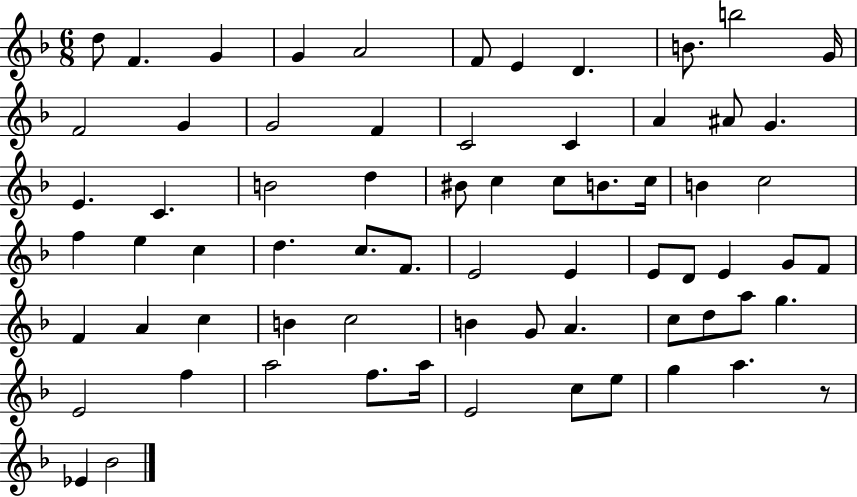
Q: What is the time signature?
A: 6/8